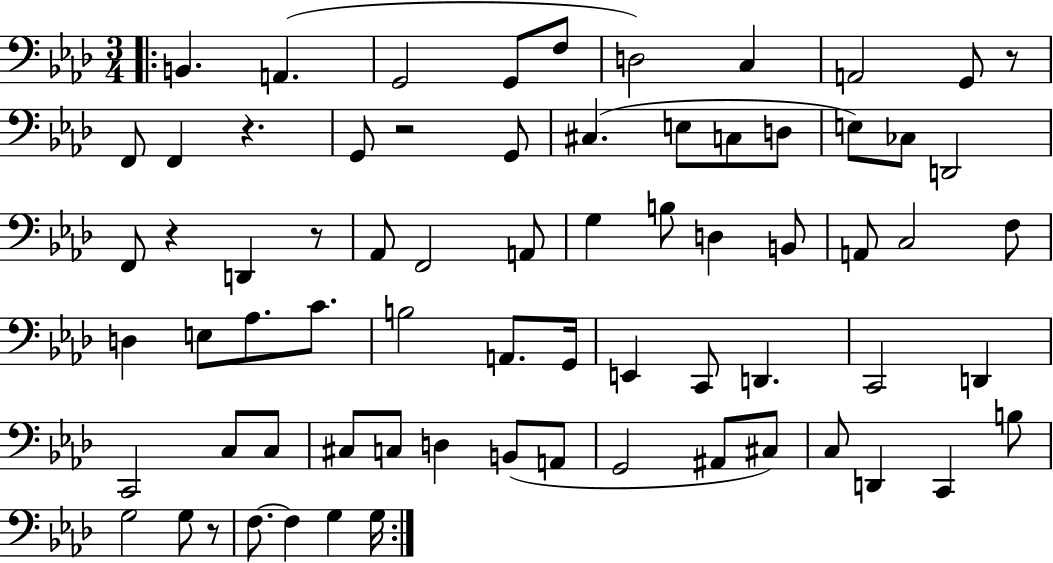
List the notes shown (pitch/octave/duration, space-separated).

B2/q. A2/q. G2/h G2/e F3/e D3/h C3/q A2/h G2/e R/e F2/e F2/q R/q. G2/e R/h G2/e C#3/q. E3/e C3/e D3/e E3/e Cb3/e D2/h F2/e R/q D2/q R/e Ab2/e F2/h A2/e G3/q B3/e D3/q B2/e A2/e C3/h F3/e D3/q E3/e Ab3/e. C4/e. B3/h A2/e. G2/s E2/q C2/e D2/q. C2/h D2/q C2/h C3/e C3/e C#3/e C3/e D3/q B2/e A2/e G2/h A#2/e C#3/e C3/e D2/q C2/q B3/e G3/h G3/e R/e F3/e. F3/q G3/q G3/s